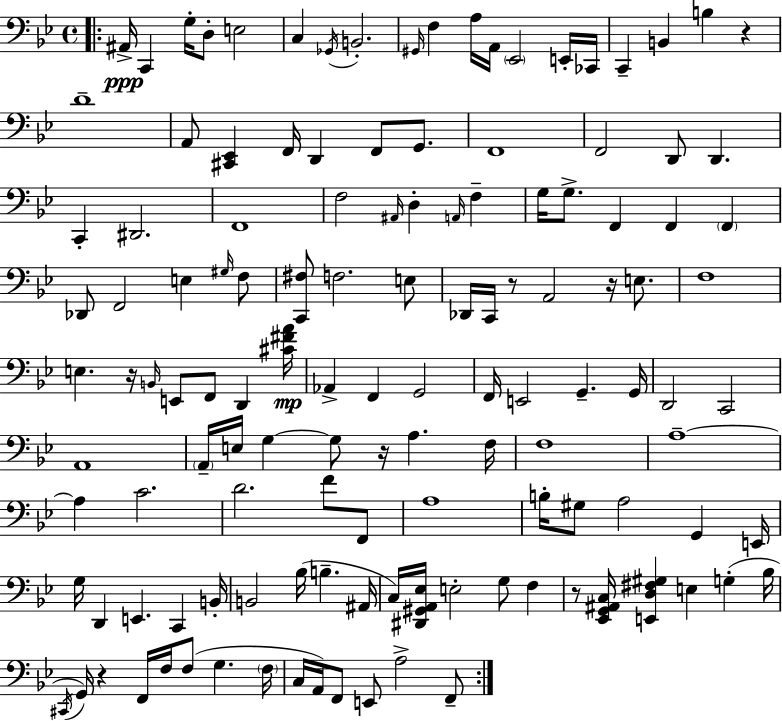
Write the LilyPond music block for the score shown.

{
  \clef bass
  \time 4/4
  \defaultTimeSignature
  \key g \minor
  \repeat volta 2 { \bar ".|:" ais,16->\ppp c,4 g16-. d8-. e2 | c4 \acciaccatura { ges,16 } b,2.-. | \grace { gis,16 } f4 a16 a,16 \parenthesize ees,2 e,16-. ces,16 | c,4-- b,4 b4 r4 | \break d'1-- | a,8 <cis, ees,>4 f,16 d,4 f,8 g,8. | f,1 | f,2 d,8 d,4. | \break c,4-. dis,2. | f,1 | f2 \grace { ais,16 } d4-. \grace { a,16 } f4-- | g16 g8.-> f,4 f,4 \parenthesize f,4 | \break des,8 f,2 e4 \grace { gis16 } f8 | <c, fis>8 f2. e8 | des,16 c,16 r8 a,2 r16 e8. | f1 | \break e4. r16 \grace { b,16 } e,8 f,8 d,4 <cis' fis' a'>16\mp | aes,4-> f,4 g,2 | f,16 e,2 g,4.-- g,16 | d,2 c,2 | \break a,1 | \parenthesize a,16-- e16 g4~ g8 r16 a4. f16 | f1 | a1--~ | \break a4 c'2. | d'2. f'8 f,8 | a1 | b16-. gis8 a2 g,4 e,16 | \break g16 d,4 e,4. c,4 b,16-. | b,2 bes16( b4.-- ais,16 | c16) <dis, gis, a, ees>16 e2-. g8 f4 | r8 <ees, g, ais, c>16 <e, d fis gis>4 e4 g4-.( bes16 | \break \acciaccatura { cis,16 } g,16) r4 f,16 f16 f8( g4. \parenthesize f16 | c16 a,16) f,8 e,8 a2-> f,8-- | }
}